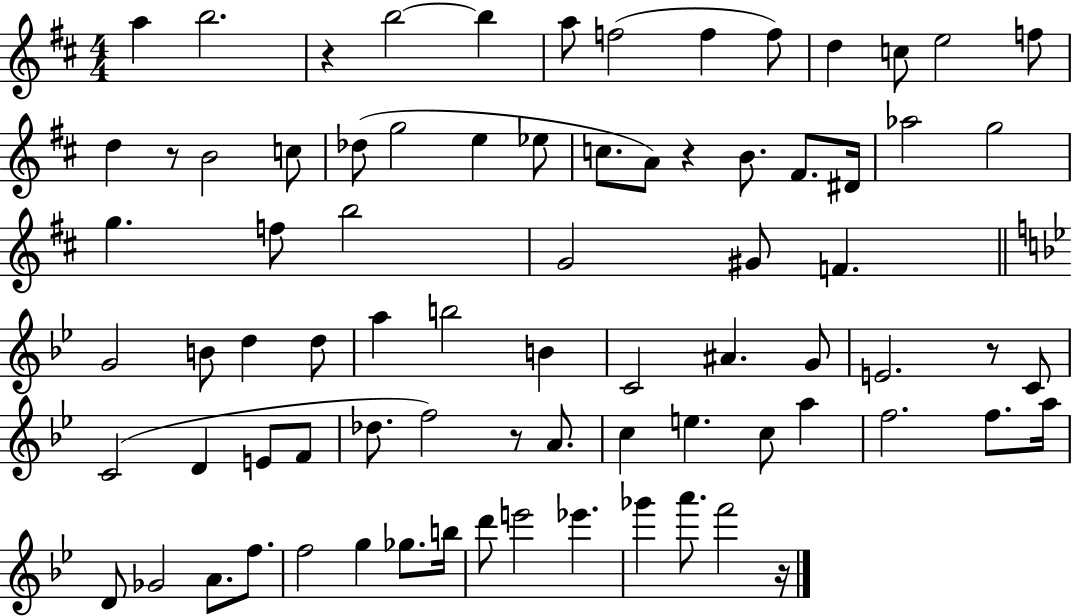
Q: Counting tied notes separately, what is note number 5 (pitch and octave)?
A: A5